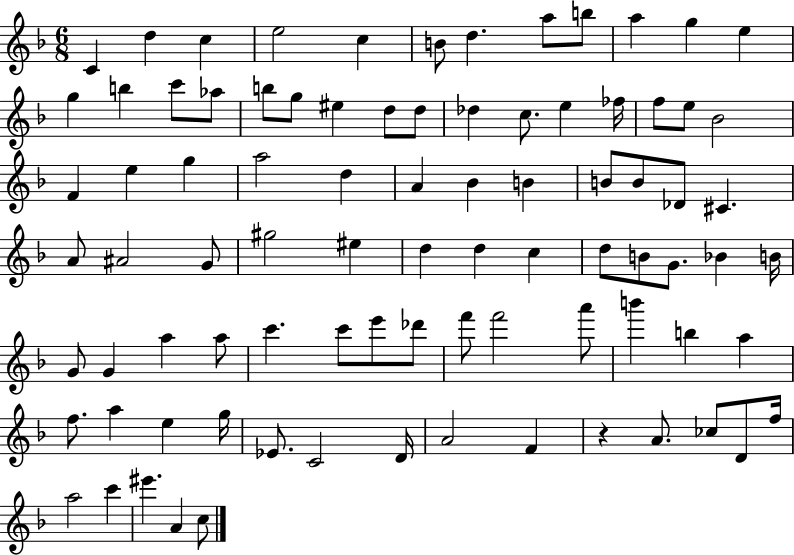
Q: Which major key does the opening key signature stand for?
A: F major